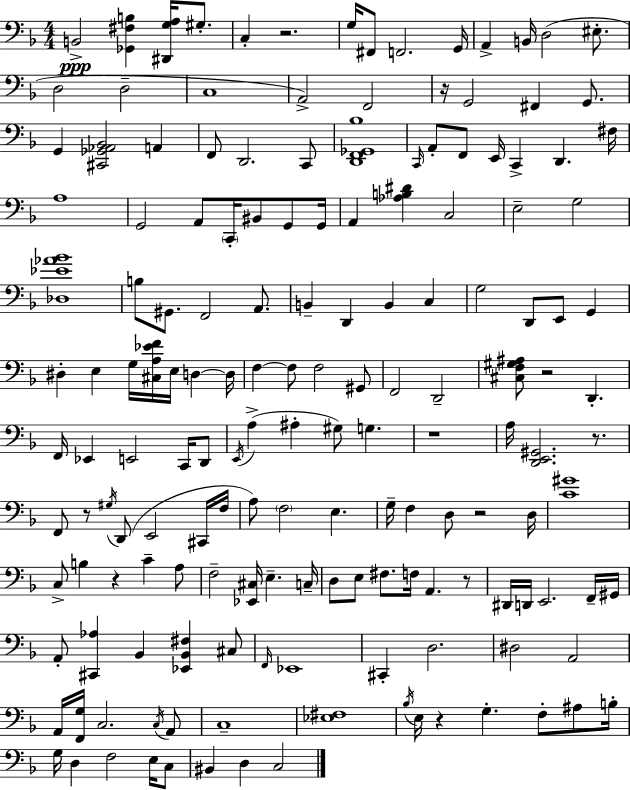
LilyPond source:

{
  \clef bass
  \numericTimeSignature
  \time 4/4
  \key f \major
  b,2->\ppp <ges, fis b>4 <dis, g a>16 gis8.-. | c4-. r2. | g16 fis,8 f,2. g,16 | a,4-> b,16 d2( eis8.-. | \break d2 d2-- | c1 | a,2->) f,2 | r16 g,2 fis,4 g,8. | \break g,4 <cis, ges, aes, bes,>2 a,4 | f,8 d,2. c,8 | <d, f, ges, bes>1 | \grace { c,16 } a,8-. f,8 e,16 c,4-> d,4. fis16 | \break a1 | g,2 a,8 \parenthesize c,16-. bis,8 g,8 g,16 | a,4 <aes b dis'>4 c2 | e2-- g2 | \break <des ees' aes' bes'>1 | b8 gis,8. f,2 a,8. | b,4-- d,4 b,4 c4 | g2 d,8 e,8 g,4 | \break dis4-. e4 g16 <cis a ees' f'>16 e16 d4~ d16 | f4~ f8 f2 gis,8 | f,2 d,2-- | <cis f gis ais>8 r2 d,4.-. | \break f,16 ees,4 e,2 c,16 d,8 | \acciaccatura { e,16 }( a4-> ais4-. gis8) g4. | r1 | a16 <d, e, gis,>2. r8. | \break f,8 r8 \acciaccatura { gis16 } d,8( e,2 cis,16 f16 | a8) \parenthesize f2 e4. | g16-- f4 d8 r2 d16 | <c' gis'>1 | \break c8-> b4 r4 c'4-- a8 | f2-- <ees, cis>16 e4.-- c16-- | d8 e8 fis8. f16 a,4. r8 | dis,16 d,16 e,2. f,16-- gis,16 | \break a,8-. <cis, aes>4 bes,4 <ees, bes, fis>4 cis8 | \grace { f,16 } ees,1 | cis,4-. d2. | dis2 a,2 | \break a,16 <f, g>16 c2. \acciaccatura { c16 } a,8 | c1-- | <ees fis>1 | \acciaccatura { bes16 } e16 r4 g4.-. f8-. ais8 b16-. | \break g16 d4 f2 e16 c8 | bis,4 d4 c2 | \bar "|."
}